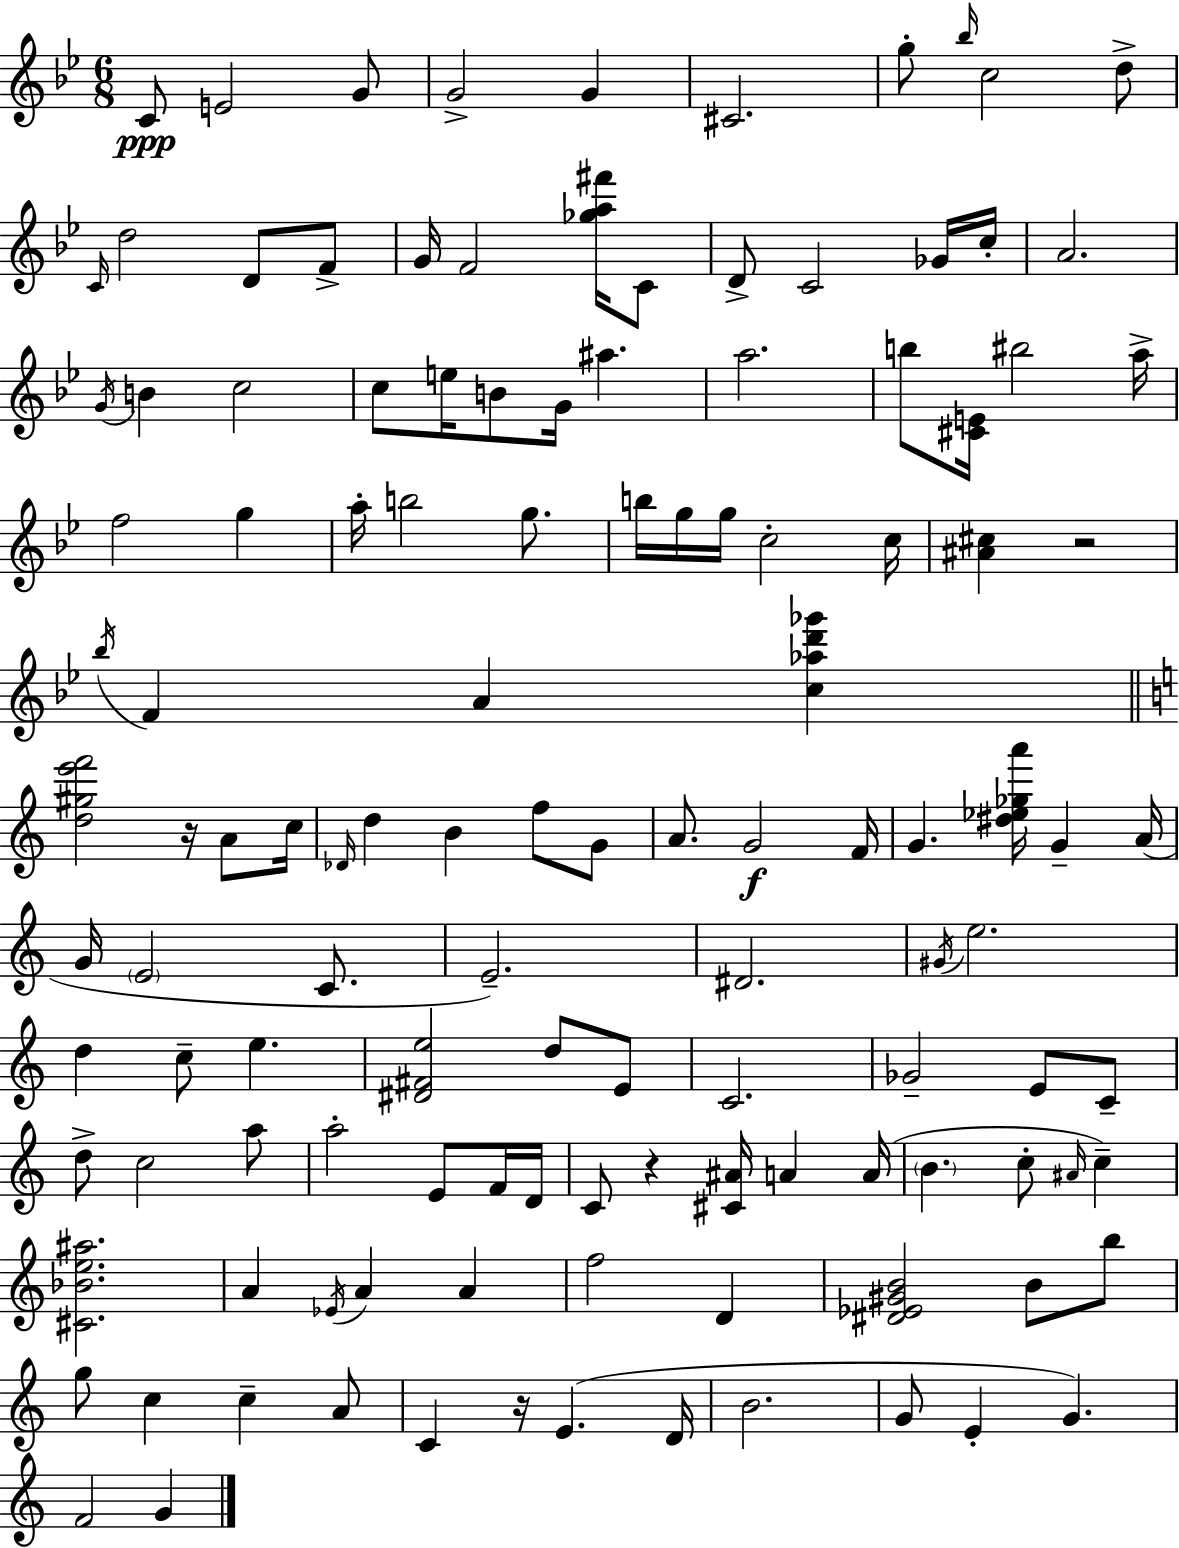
C4/e E4/h G4/e G4/h G4/q C#4/h. G5/e {Bb5/s} C5/h D5/e {C4/s} D5/h D4/e F4/e G4/s F4/h [Gb5,A5,F#6]/s C4/e D4/e C4/h Gb4/s C5/s A4/h. {G4/s} B4/q C5/h C5/e E5/s B4/e G4/s A#5/q. A5/h. B5/e [C#4,E4]/s B#5/h A5/s F5/h G5/q A5/s B5/h G5/e. B5/s G5/s G5/s C5/h C5/s [A#4,C#5]/q R/h {Bb5/s} F4/q A4/q [C5,Ab5,D6,Gb6]/q [D5,G#5,E6,F6]/h R/s A4/e C5/s {Db4/s} D5/q B4/q F5/e G4/e A4/e. G4/h F4/s G4/q. [D#5,Eb5,Gb5,A6]/s G4/q A4/s G4/s E4/h C4/e. E4/h. D#4/h. {G#4/s} E5/h. D5/q C5/e E5/q. [D#4,F#4,E5]/h D5/e E4/e C4/h. Gb4/h E4/e C4/e D5/e C5/h A5/e A5/h E4/e F4/s D4/s C4/e R/q [C#4,A#4]/s A4/q A4/s B4/q. C5/e {A#4/s} C5/q [C#4,Bb4,E5,A#5]/h. A4/q {Eb4/s} A4/q A4/q F5/h D4/q [D#4,Eb4,G#4,B4]/h B4/e B5/e G5/e C5/q C5/q A4/e C4/q R/s E4/q. D4/s B4/h. G4/e E4/q G4/q. F4/h G4/q